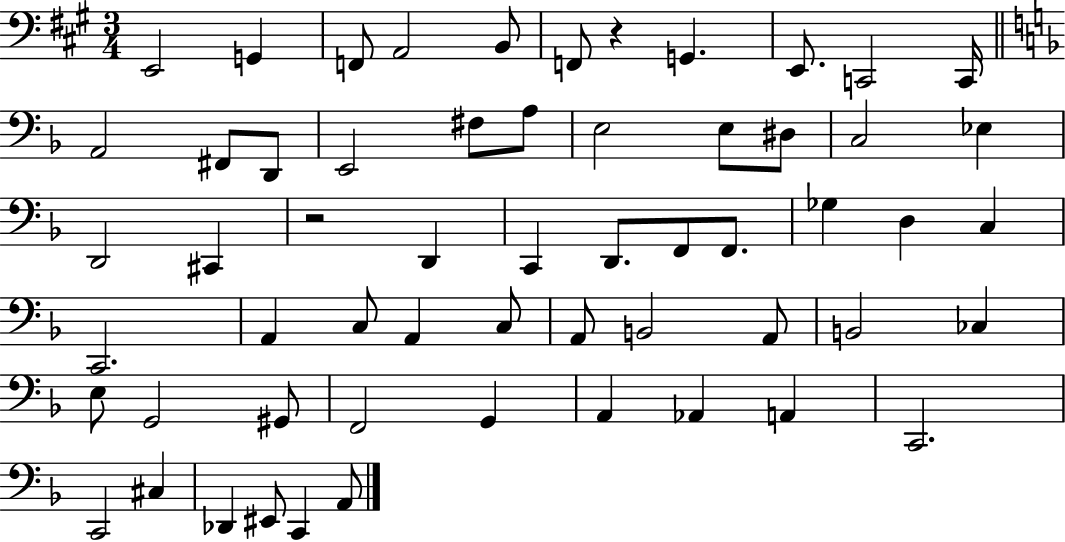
{
  \clef bass
  \numericTimeSignature
  \time 3/4
  \key a \major
  e,2 g,4 | f,8 a,2 b,8 | f,8 r4 g,4. | e,8. c,2 c,16 | \break \bar "||" \break \key d \minor a,2 fis,8 d,8 | e,2 fis8 a8 | e2 e8 dis8 | c2 ees4 | \break d,2 cis,4 | r2 d,4 | c,4 d,8. f,8 f,8. | ges4 d4 c4 | \break c,2. | a,4 c8 a,4 c8 | a,8 b,2 a,8 | b,2 ces4 | \break e8 g,2 gis,8 | f,2 g,4 | a,4 aes,4 a,4 | c,2. | \break c,2 cis4 | des,4 eis,8 c,4 a,8 | \bar "|."
}